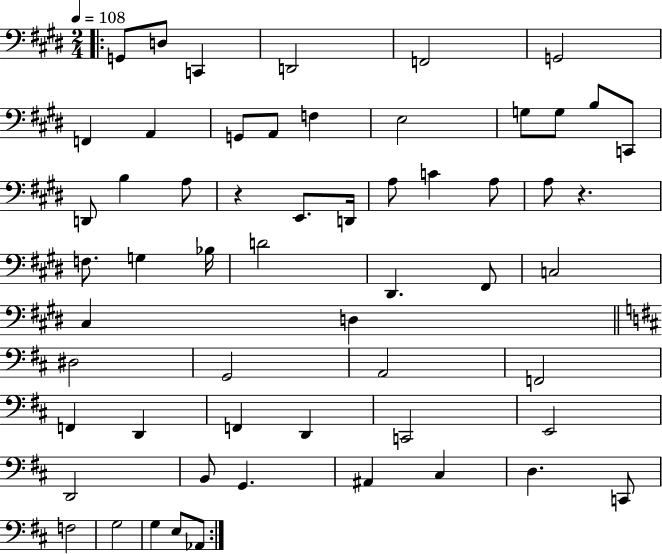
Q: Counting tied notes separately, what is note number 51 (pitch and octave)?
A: C2